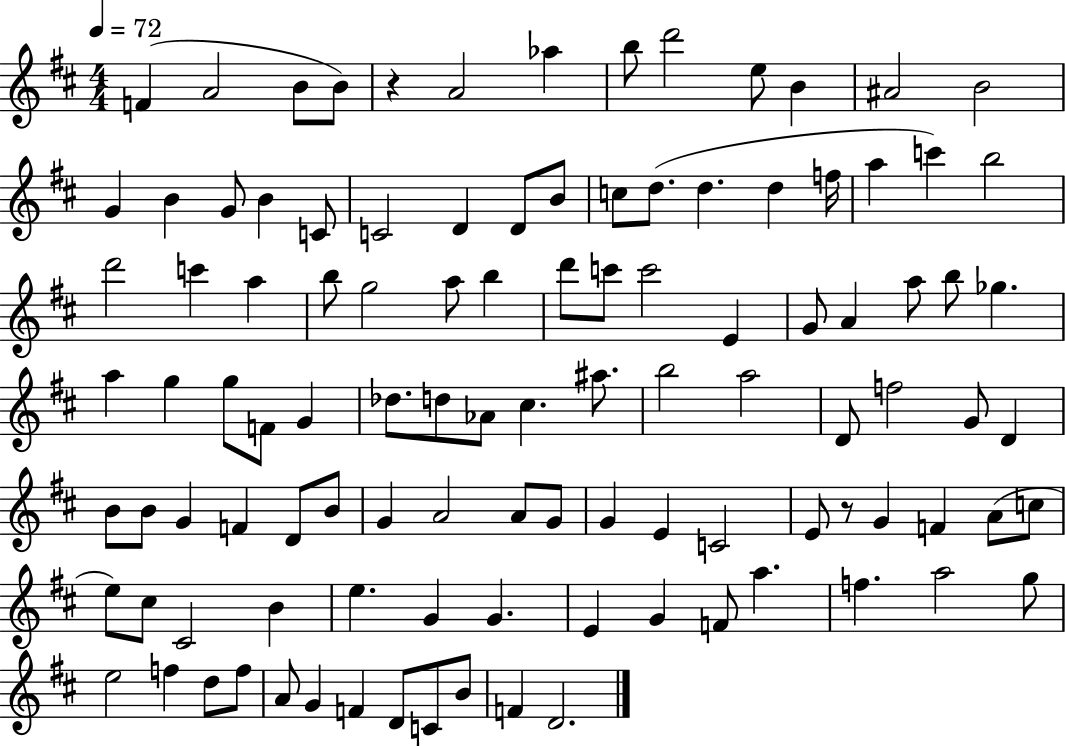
X:1
T:
M:4/4
L:1/8
Q:1/4=72
K:D
(=F2 A4 B B) | z2 A4 _a2 | b d'4 e B2 | ^A4 B4 |
G2 B2 G B2 =C | =C4 D2 D B | =c (d3/2 d3 d2 =f/2 | a2 =c'2) b4 |
d'4 =c'2 a2 | b g4 a b2 | d' =c' =c'4 E2 | G A2 a b _g3 |
a2 g2 g =F G2 | _d3/2 =d _A c3 ^a3/2 | b4 a4 | D =f4 G D2 |
B B G2 =F2 D B | G2 A4 A G | G2 E2 =C4 | E z G2 =F2 (A =c |
e) c C4 B2 | e3 G2 G3 | E2 G2 =F a3 | =f3 a4 g |
e4 =f2 d =f | A G2 =F2 D =C B | =F2 D6 |]